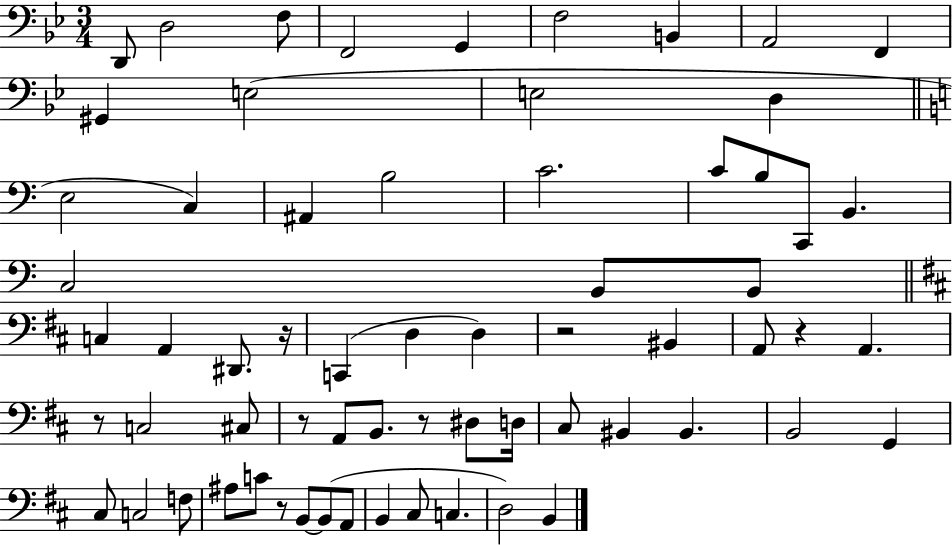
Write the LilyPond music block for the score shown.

{
  \clef bass
  \numericTimeSignature
  \time 3/4
  \key bes \major
  d,8 d2 f8 | f,2 g,4 | f2 b,4 | a,2 f,4 | \break gis,4 e2( | e2 d4 | \bar "||" \break \key a \minor e2 c4) | ais,4 b2 | c'2. | c'8 b8 c,8 b,4. | \break c2 b,8 b,8 | \bar "||" \break \key d \major c4 a,4 dis,8. r16 | c,4( d4 d4) | r2 bis,4 | a,8 r4 a,4. | \break r8 c2 cis8 | r8 a,8 b,8. r8 dis8 d16 | cis8 bis,4 bis,4. | b,2 g,4 | \break cis8 c2 f8 | ais8 c'8 r8 b,8~ b,8( a,8 | b,4 cis8 c4. | d2) b,4 | \break \bar "|."
}